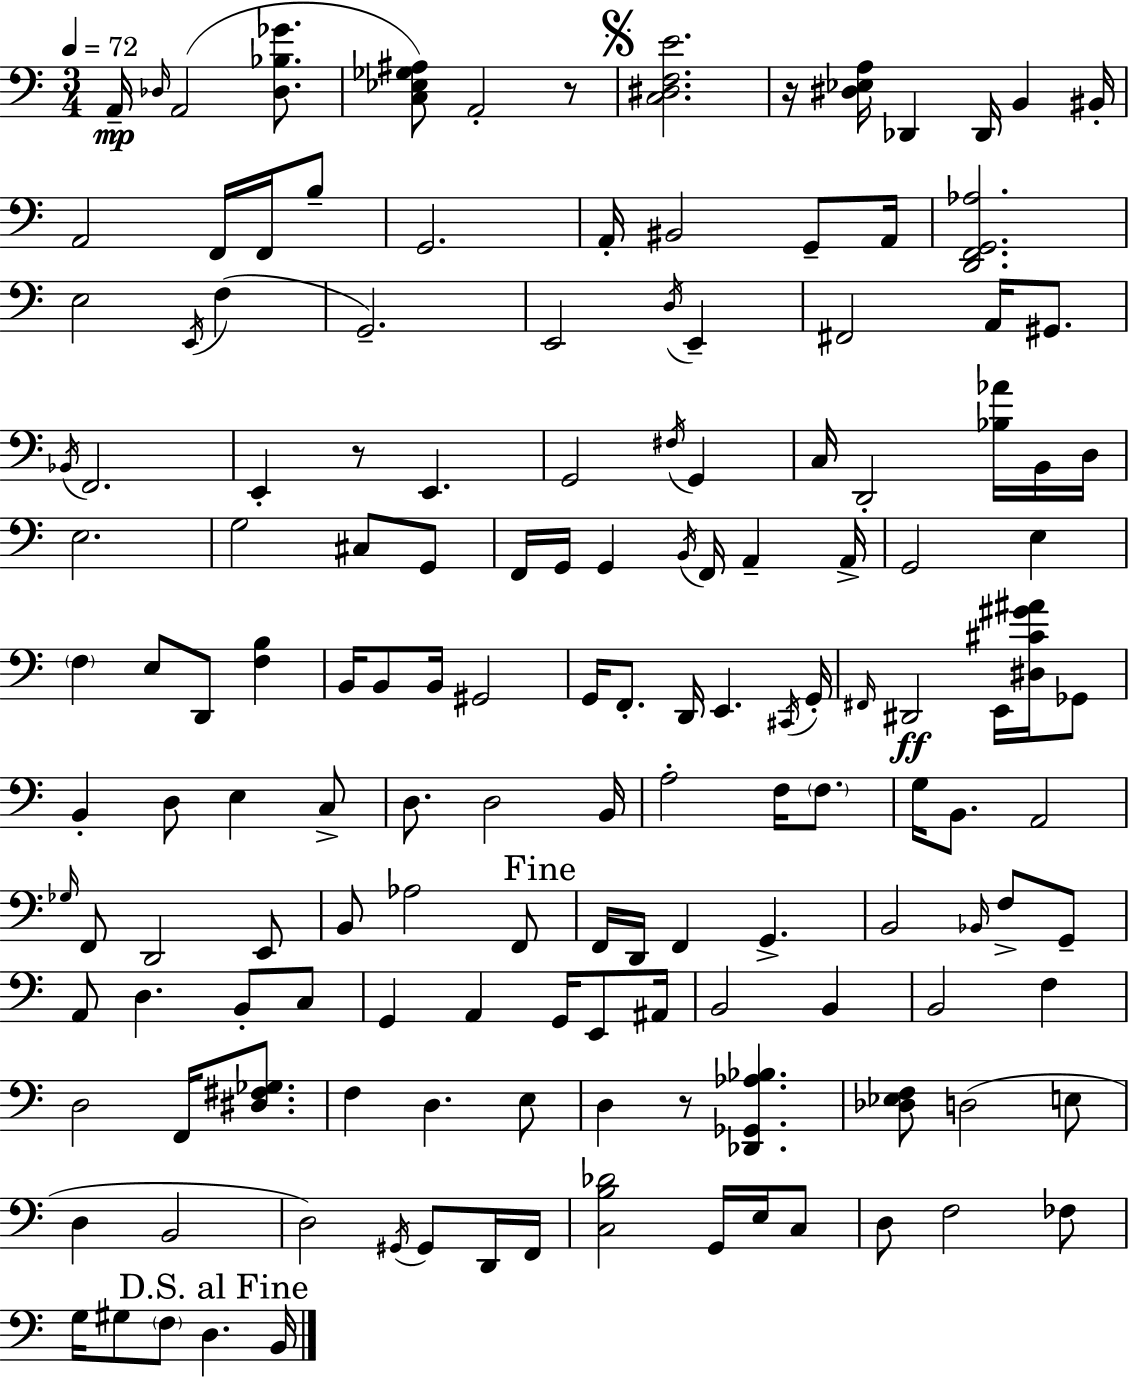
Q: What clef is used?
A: bass